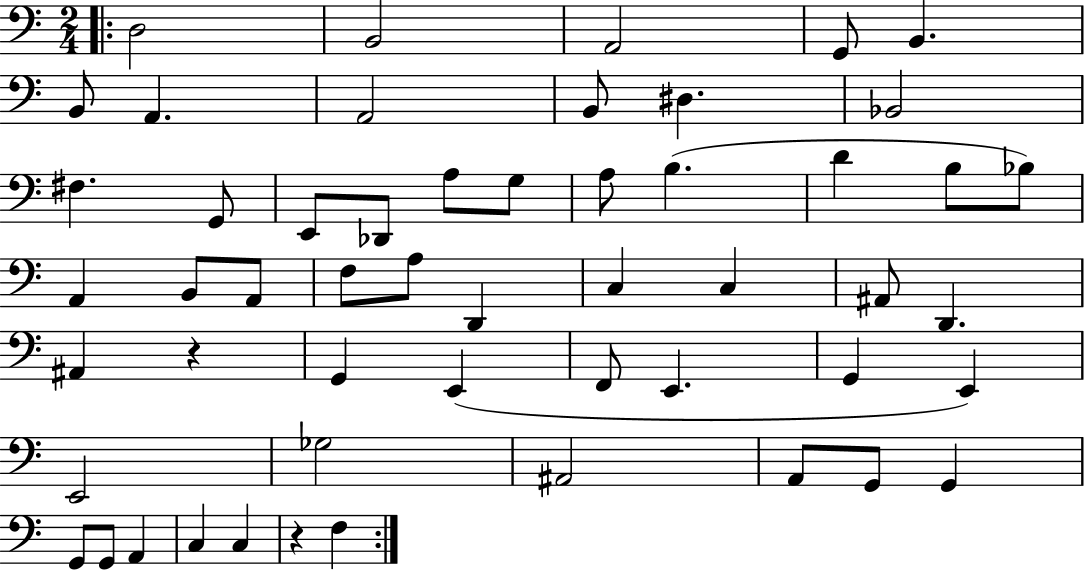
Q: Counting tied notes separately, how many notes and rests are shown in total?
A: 53